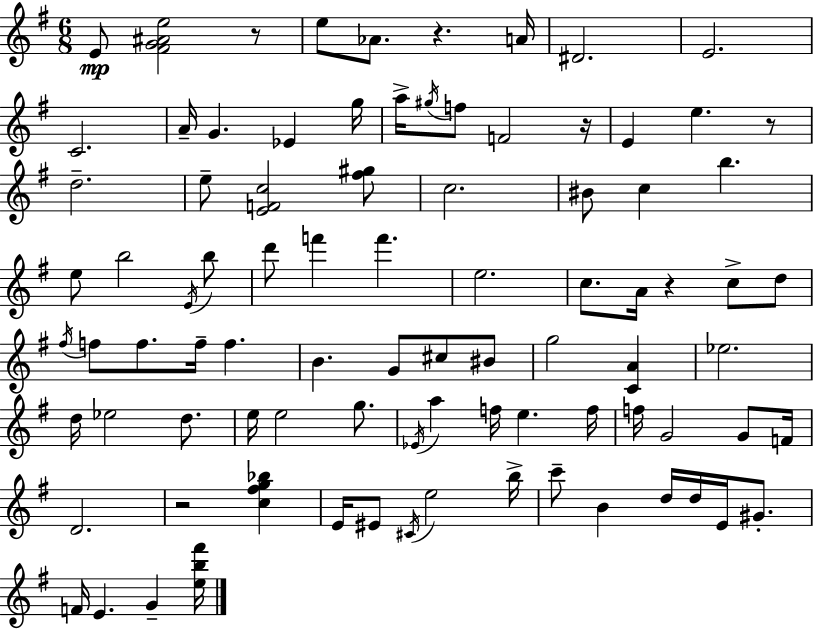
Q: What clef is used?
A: treble